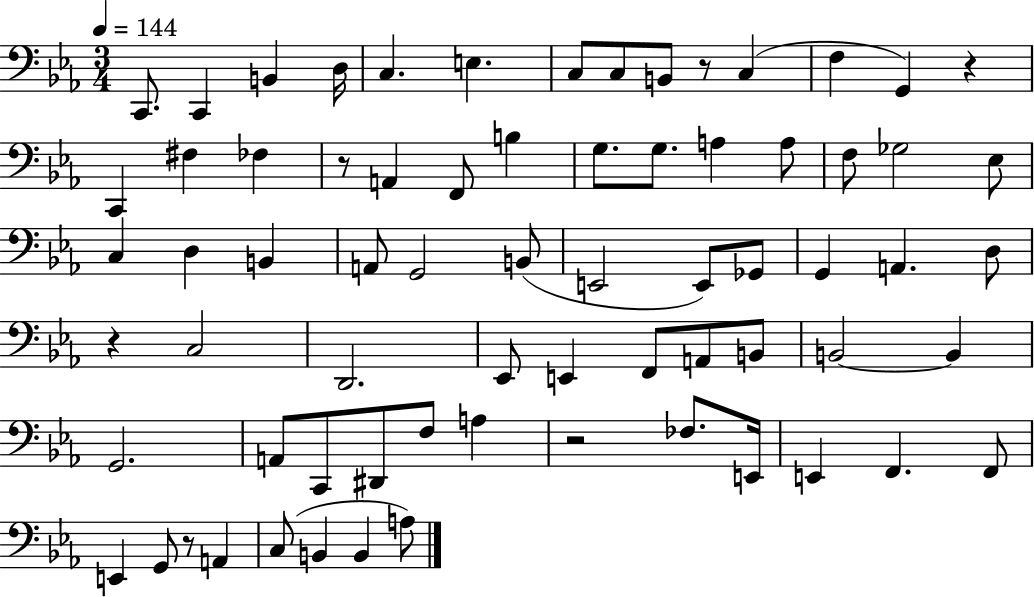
{
  \clef bass
  \numericTimeSignature
  \time 3/4
  \key ees \major
  \tempo 4 = 144
  c,8. c,4 b,4 d16 | c4. e4. | c8 c8 b,8 r8 c4( | f4 g,4) r4 | \break c,4 fis4 fes4 | r8 a,4 f,8 b4 | g8. g8. a4 a8 | f8 ges2 ees8 | \break c4 d4 b,4 | a,8 g,2 b,8( | e,2 e,8) ges,8 | g,4 a,4. d8 | \break r4 c2 | d,2. | ees,8 e,4 f,8 a,8 b,8 | b,2~ b,4 | \break g,2. | a,8 c,8 dis,8 f8 a4 | r2 fes8. e,16 | e,4 f,4. f,8 | \break e,4 g,8 r8 a,4 | c8( b,4 b,4 a8) | \bar "|."
}